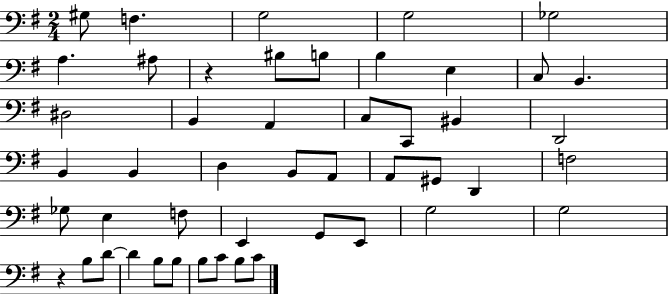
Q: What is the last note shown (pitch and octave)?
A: C4